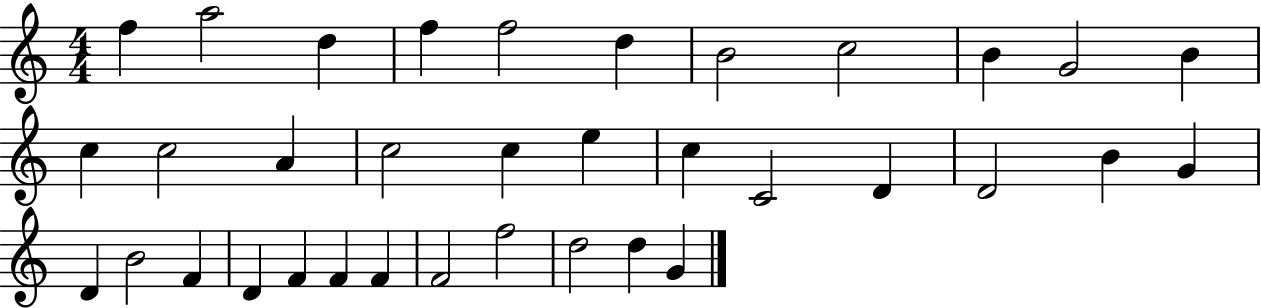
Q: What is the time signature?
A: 4/4